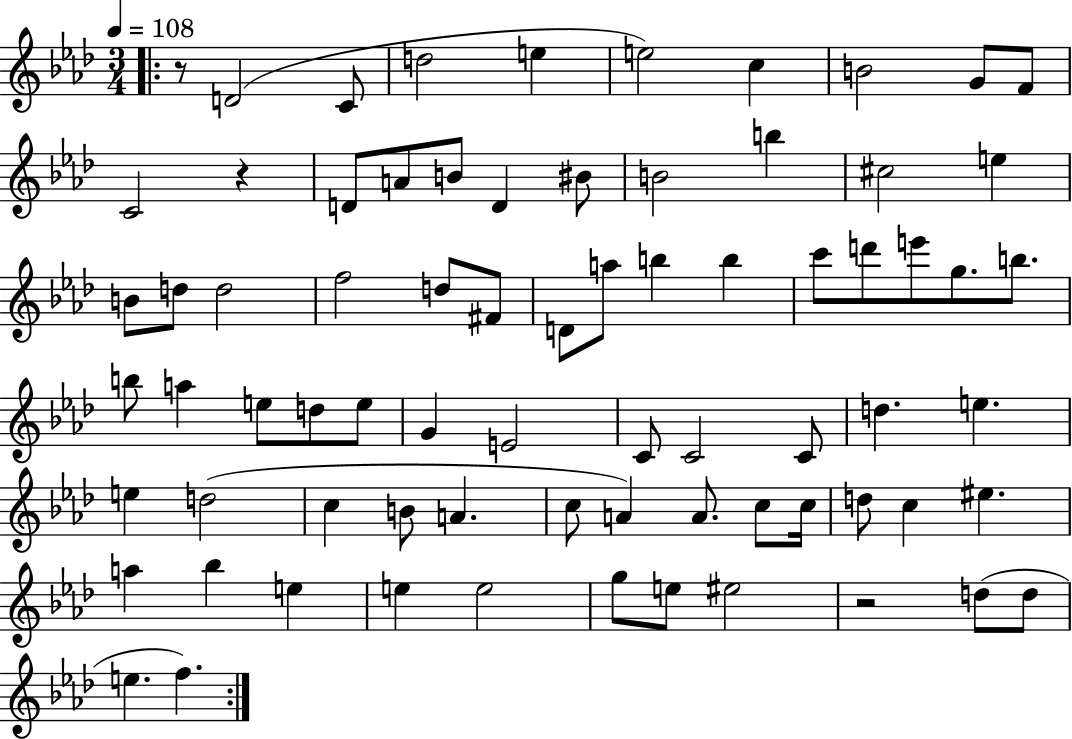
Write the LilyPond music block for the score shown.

{
  \clef treble
  \numericTimeSignature
  \time 3/4
  \key aes \major
  \tempo 4 = 108
  \repeat volta 2 { \bar ".|:" r8 d'2( c'8 | d''2 e''4 | e''2) c''4 | b'2 g'8 f'8 | \break c'2 r4 | d'8 a'8 b'8 d'4 bis'8 | b'2 b''4 | cis''2 e''4 | \break b'8 d''8 d''2 | f''2 d''8 fis'8 | d'8 a''8 b''4 b''4 | c'''8 d'''8 e'''8 g''8. b''8. | \break b''8 a''4 e''8 d''8 e''8 | g'4 e'2 | c'8 c'2 c'8 | d''4. e''4. | \break e''4 d''2( | c''4 b'8 a'4. | c''8 a'4) a'8. c''8 c''16 | d''8 c''4 eis''4. | \break a''4 bes''4 e''4 | e''4 e''2 | g''8 e''8 eis''2 | r2 d''8( d''8 | \break e''4. f''4.) | }
}